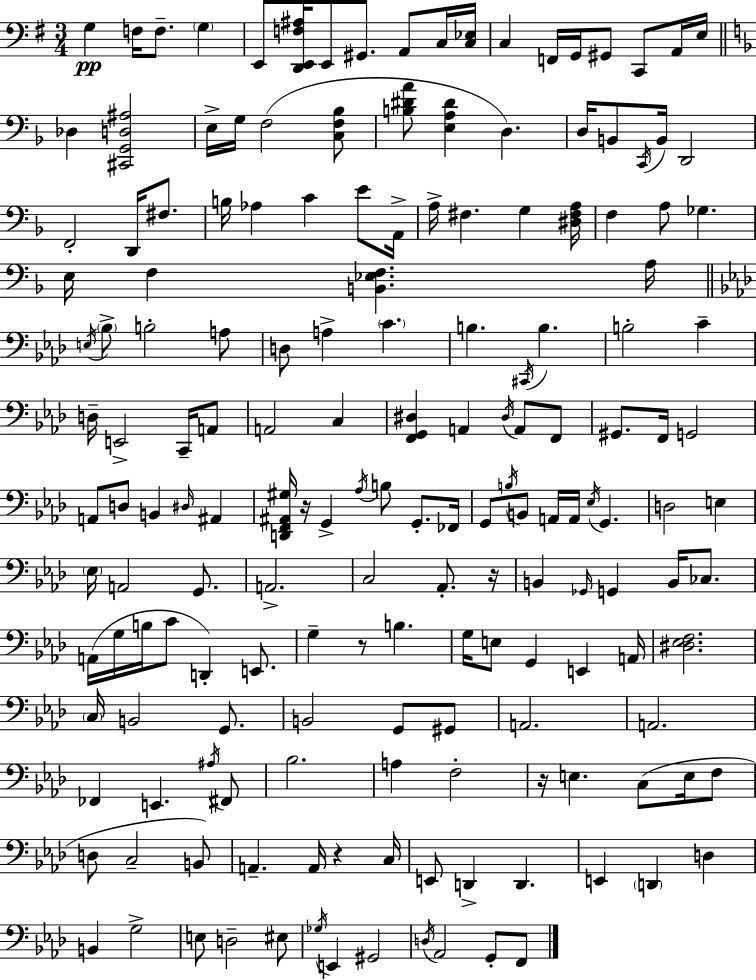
G3/q F3/s F3/e. G3/q E2/e [D2,E2,F3,A#3]/s E2/e G#2/e. A2/e C3/s [C3,Eb3]/s C3/q F2/s G2/s G#2/e C2/e A2/s E3/s Db3/q [C#2,G2,D3,A#3]/h E3/s G3/s F3/h [C3,F3,Bb3]/e [B3,D#4,A4]/e [E3,A3,D#4]/q D3/q. D3/s B2/e {C2/s} B2/s D2/h F2/h D2/s F#3/e. B3/s Ab3/q C4/q E4/e A2/s A3/s F#3/q. G3/q [D#3,F#3,A3]/s F3/q A3/e Gb3/q. E3/s F3/q [B2,Eb3,F3]/q. A3/s {E3/s} Bb3/e B3/h A3/e D3/e A3/q C4/q. B3/q. {C#2/s} B3/q. B3/h C4/q D3/s E2/h C2/s A2/e A2/h C3/q [F2,G2,D#3]/q A2/q {D#3/s} A2/e F2/e G#2/e. F2/s G2/h A2/e D3/e B2/q {D#3/s} A#2/q [D2,F2,A#2,G#3]/s R/s G2/q {Ab3/s} B3/e G2/e. Fb2/s G2/e {B3/s} B2/e A2/s A2/s {Eb3/s} G2/q. D3/h E3/q Eb3/s A2/h G2/e. A2/h. C3/h Ab2/e. R/s B2/q {Gb2/s} G2/q B2/s Cb3/e. A2/s G3/s B3/s C4/e D2/q E2/e. G3/q R/e B3/q. G3/s E3/e G2/q E2/q A2/s [D#3,Eb3,F3]/h. C3/s B2/h G2/e. B2/h G2/e G#2/e A2/h. A2/h. Fb2/q E2/q. {A#3/s} F#2/e Bb3/h. A3/q F3/h R/s E3/q. C3/e E3/s F3/e D3/e C3/h B2/e A2/q. A2/s R/q C3/s E2/e D2/q D2/q. E2/q D2/q D3/q B2/q G3/h E3/e D3/h E#3/e {Gb3/s} E2/q G#2/h {D3/s} Ab2/h G2/e F2/e